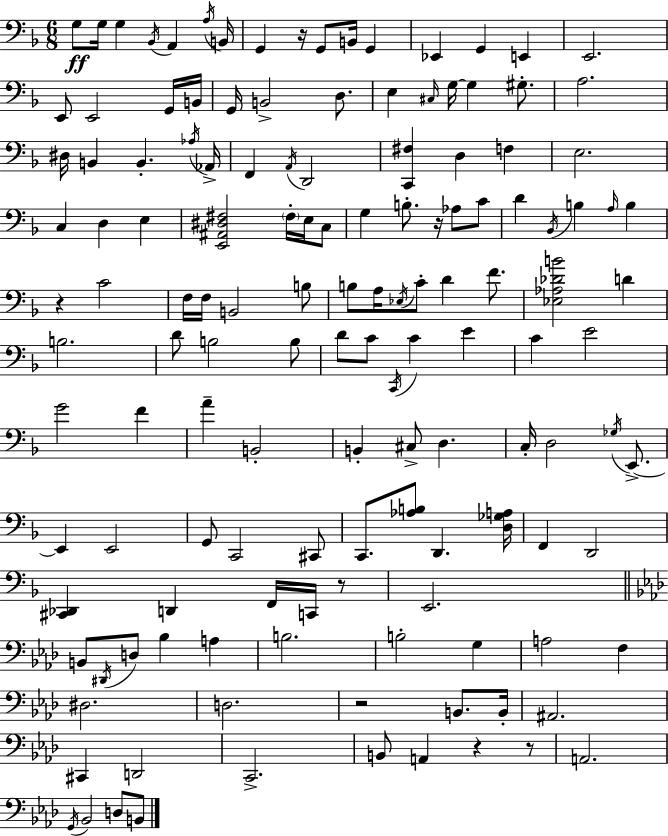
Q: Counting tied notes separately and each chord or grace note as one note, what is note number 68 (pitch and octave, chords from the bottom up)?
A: [Eb3,Ab3,Db4,B4]